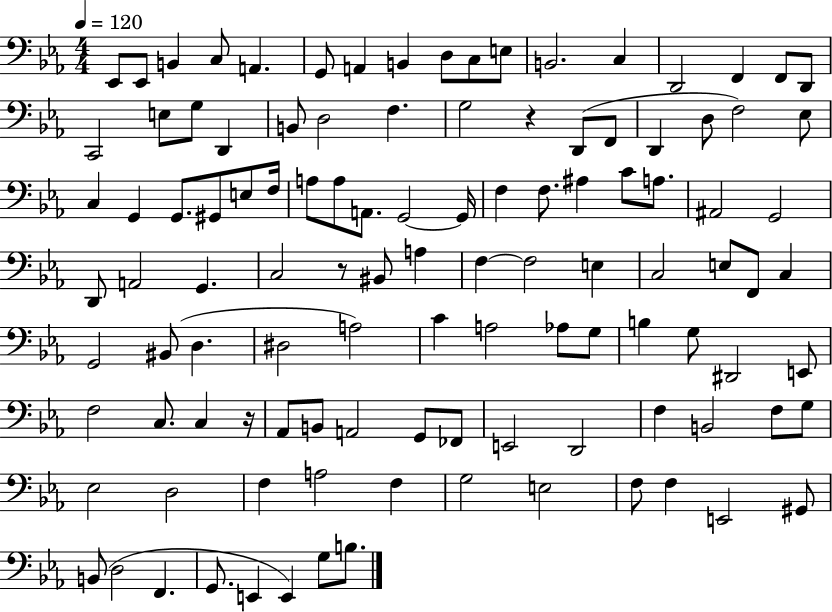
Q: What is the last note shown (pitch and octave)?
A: B3